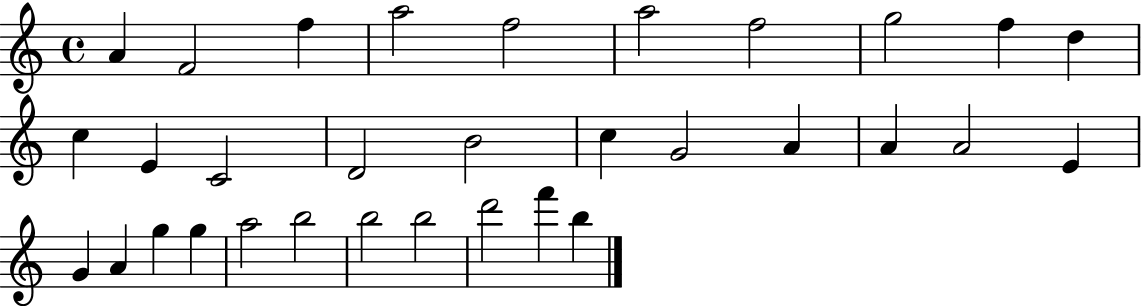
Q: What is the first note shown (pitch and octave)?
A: A4